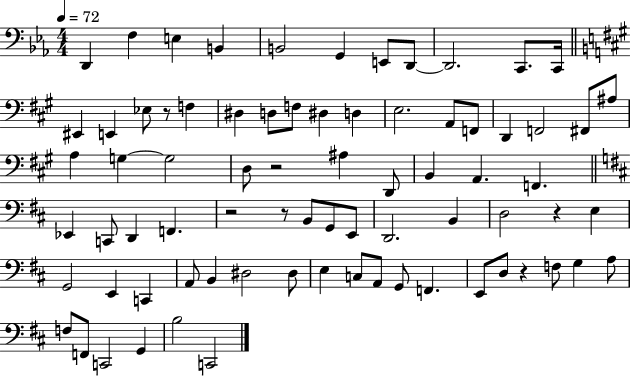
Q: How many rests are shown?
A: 6